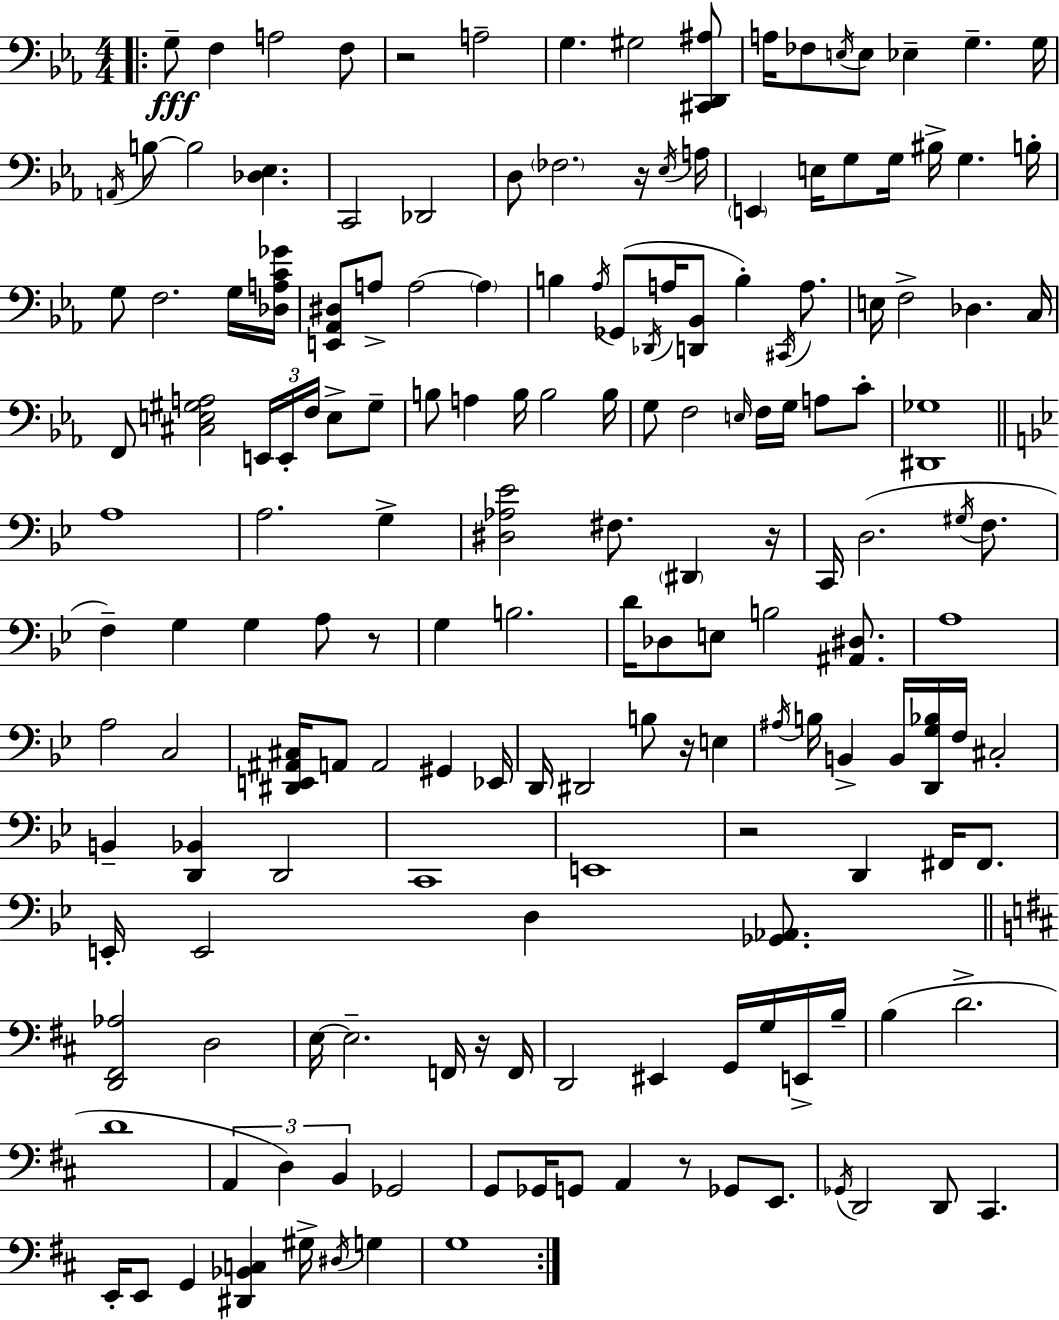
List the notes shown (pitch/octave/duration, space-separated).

G3/e F3/q A3/h F3/e R/h A3/h G3/q. G#3/h [C#2,D2,A#3]/e A3/s Fb3/e {E3/s} E3/e Eb3/q G3/q. G3/s {A2/s} B3/e B3/h [Db3,Eb3]/q. C2/h Db2/h D3/e Fb3/h. R/s {Eb3/s} A3/s E2/q E3/s G3/e G3/s B#3/s G3/q. B3/s G3/e F3/h. G3/s [Db3,A3,C4,Gb4]/s [E2,Ab2,D#3]/e A3/e A3/h A3/q B3/q {Ab3/s} Gb2/e {Db2/s} A3/s [D2,Bb2]/e B3/q {C#2/s} A3/e. E3/s F3/h Db3/q. C3/s F2/e [C#3,E3,G#3,A3]/h 3(E2/s E2/s F3/s) E3/e G#3/e B3/e A3/q B3/s B3/h B3/s G3/e F3/h {E3/s} F3/s G3/s A3/e C4/e [D#2,Gb3]/w A3/w A3/h. G3/q [D#3,Ab3,Eb4]/h F#3/e. D#2/q R/s C2/s D3/h. {G#3/s} F3/e. F3/q G3/q G3/q A3/e R/e G3/q B3/h. D4/s Db3/e E3/e B3/h [A#2,D#3]/e. A3/w A3/h C3/h [D#2,E2,A#2,C#3]/s A2/e A2/h G#2/q Eb2/s D2/s D#2/h B3/e R/s E3/q {A#3/s} B3/s B2/q B2/s [D2,G3,Bb3]/s F3/s C#3/h B2/q [D2,Bb2]/q D2/h C2/w E2/w R/h D2/q F#2/s F#2/e. E2/s E2/h D3/q [Gb2,Ab2]/e. [D2,F#2,Ab3]/h D3/h E3/s E3/h. F2/s R/s F2/s D2/h E#2/q G2/s G3/s E2/s B3/s B3/q D4/h. D4/w 3(A2/q D3/q B2/q) Gb2/h G2/e Gb2/s G2/e A2/q R/e Gb2/e E2/e. {Gb2/s} D2/h D2/e C#2/q. E2/s E2/e G2/q [D#2,Bb2,C3]/q G#3/s {D#3/s} G3/q G3/w